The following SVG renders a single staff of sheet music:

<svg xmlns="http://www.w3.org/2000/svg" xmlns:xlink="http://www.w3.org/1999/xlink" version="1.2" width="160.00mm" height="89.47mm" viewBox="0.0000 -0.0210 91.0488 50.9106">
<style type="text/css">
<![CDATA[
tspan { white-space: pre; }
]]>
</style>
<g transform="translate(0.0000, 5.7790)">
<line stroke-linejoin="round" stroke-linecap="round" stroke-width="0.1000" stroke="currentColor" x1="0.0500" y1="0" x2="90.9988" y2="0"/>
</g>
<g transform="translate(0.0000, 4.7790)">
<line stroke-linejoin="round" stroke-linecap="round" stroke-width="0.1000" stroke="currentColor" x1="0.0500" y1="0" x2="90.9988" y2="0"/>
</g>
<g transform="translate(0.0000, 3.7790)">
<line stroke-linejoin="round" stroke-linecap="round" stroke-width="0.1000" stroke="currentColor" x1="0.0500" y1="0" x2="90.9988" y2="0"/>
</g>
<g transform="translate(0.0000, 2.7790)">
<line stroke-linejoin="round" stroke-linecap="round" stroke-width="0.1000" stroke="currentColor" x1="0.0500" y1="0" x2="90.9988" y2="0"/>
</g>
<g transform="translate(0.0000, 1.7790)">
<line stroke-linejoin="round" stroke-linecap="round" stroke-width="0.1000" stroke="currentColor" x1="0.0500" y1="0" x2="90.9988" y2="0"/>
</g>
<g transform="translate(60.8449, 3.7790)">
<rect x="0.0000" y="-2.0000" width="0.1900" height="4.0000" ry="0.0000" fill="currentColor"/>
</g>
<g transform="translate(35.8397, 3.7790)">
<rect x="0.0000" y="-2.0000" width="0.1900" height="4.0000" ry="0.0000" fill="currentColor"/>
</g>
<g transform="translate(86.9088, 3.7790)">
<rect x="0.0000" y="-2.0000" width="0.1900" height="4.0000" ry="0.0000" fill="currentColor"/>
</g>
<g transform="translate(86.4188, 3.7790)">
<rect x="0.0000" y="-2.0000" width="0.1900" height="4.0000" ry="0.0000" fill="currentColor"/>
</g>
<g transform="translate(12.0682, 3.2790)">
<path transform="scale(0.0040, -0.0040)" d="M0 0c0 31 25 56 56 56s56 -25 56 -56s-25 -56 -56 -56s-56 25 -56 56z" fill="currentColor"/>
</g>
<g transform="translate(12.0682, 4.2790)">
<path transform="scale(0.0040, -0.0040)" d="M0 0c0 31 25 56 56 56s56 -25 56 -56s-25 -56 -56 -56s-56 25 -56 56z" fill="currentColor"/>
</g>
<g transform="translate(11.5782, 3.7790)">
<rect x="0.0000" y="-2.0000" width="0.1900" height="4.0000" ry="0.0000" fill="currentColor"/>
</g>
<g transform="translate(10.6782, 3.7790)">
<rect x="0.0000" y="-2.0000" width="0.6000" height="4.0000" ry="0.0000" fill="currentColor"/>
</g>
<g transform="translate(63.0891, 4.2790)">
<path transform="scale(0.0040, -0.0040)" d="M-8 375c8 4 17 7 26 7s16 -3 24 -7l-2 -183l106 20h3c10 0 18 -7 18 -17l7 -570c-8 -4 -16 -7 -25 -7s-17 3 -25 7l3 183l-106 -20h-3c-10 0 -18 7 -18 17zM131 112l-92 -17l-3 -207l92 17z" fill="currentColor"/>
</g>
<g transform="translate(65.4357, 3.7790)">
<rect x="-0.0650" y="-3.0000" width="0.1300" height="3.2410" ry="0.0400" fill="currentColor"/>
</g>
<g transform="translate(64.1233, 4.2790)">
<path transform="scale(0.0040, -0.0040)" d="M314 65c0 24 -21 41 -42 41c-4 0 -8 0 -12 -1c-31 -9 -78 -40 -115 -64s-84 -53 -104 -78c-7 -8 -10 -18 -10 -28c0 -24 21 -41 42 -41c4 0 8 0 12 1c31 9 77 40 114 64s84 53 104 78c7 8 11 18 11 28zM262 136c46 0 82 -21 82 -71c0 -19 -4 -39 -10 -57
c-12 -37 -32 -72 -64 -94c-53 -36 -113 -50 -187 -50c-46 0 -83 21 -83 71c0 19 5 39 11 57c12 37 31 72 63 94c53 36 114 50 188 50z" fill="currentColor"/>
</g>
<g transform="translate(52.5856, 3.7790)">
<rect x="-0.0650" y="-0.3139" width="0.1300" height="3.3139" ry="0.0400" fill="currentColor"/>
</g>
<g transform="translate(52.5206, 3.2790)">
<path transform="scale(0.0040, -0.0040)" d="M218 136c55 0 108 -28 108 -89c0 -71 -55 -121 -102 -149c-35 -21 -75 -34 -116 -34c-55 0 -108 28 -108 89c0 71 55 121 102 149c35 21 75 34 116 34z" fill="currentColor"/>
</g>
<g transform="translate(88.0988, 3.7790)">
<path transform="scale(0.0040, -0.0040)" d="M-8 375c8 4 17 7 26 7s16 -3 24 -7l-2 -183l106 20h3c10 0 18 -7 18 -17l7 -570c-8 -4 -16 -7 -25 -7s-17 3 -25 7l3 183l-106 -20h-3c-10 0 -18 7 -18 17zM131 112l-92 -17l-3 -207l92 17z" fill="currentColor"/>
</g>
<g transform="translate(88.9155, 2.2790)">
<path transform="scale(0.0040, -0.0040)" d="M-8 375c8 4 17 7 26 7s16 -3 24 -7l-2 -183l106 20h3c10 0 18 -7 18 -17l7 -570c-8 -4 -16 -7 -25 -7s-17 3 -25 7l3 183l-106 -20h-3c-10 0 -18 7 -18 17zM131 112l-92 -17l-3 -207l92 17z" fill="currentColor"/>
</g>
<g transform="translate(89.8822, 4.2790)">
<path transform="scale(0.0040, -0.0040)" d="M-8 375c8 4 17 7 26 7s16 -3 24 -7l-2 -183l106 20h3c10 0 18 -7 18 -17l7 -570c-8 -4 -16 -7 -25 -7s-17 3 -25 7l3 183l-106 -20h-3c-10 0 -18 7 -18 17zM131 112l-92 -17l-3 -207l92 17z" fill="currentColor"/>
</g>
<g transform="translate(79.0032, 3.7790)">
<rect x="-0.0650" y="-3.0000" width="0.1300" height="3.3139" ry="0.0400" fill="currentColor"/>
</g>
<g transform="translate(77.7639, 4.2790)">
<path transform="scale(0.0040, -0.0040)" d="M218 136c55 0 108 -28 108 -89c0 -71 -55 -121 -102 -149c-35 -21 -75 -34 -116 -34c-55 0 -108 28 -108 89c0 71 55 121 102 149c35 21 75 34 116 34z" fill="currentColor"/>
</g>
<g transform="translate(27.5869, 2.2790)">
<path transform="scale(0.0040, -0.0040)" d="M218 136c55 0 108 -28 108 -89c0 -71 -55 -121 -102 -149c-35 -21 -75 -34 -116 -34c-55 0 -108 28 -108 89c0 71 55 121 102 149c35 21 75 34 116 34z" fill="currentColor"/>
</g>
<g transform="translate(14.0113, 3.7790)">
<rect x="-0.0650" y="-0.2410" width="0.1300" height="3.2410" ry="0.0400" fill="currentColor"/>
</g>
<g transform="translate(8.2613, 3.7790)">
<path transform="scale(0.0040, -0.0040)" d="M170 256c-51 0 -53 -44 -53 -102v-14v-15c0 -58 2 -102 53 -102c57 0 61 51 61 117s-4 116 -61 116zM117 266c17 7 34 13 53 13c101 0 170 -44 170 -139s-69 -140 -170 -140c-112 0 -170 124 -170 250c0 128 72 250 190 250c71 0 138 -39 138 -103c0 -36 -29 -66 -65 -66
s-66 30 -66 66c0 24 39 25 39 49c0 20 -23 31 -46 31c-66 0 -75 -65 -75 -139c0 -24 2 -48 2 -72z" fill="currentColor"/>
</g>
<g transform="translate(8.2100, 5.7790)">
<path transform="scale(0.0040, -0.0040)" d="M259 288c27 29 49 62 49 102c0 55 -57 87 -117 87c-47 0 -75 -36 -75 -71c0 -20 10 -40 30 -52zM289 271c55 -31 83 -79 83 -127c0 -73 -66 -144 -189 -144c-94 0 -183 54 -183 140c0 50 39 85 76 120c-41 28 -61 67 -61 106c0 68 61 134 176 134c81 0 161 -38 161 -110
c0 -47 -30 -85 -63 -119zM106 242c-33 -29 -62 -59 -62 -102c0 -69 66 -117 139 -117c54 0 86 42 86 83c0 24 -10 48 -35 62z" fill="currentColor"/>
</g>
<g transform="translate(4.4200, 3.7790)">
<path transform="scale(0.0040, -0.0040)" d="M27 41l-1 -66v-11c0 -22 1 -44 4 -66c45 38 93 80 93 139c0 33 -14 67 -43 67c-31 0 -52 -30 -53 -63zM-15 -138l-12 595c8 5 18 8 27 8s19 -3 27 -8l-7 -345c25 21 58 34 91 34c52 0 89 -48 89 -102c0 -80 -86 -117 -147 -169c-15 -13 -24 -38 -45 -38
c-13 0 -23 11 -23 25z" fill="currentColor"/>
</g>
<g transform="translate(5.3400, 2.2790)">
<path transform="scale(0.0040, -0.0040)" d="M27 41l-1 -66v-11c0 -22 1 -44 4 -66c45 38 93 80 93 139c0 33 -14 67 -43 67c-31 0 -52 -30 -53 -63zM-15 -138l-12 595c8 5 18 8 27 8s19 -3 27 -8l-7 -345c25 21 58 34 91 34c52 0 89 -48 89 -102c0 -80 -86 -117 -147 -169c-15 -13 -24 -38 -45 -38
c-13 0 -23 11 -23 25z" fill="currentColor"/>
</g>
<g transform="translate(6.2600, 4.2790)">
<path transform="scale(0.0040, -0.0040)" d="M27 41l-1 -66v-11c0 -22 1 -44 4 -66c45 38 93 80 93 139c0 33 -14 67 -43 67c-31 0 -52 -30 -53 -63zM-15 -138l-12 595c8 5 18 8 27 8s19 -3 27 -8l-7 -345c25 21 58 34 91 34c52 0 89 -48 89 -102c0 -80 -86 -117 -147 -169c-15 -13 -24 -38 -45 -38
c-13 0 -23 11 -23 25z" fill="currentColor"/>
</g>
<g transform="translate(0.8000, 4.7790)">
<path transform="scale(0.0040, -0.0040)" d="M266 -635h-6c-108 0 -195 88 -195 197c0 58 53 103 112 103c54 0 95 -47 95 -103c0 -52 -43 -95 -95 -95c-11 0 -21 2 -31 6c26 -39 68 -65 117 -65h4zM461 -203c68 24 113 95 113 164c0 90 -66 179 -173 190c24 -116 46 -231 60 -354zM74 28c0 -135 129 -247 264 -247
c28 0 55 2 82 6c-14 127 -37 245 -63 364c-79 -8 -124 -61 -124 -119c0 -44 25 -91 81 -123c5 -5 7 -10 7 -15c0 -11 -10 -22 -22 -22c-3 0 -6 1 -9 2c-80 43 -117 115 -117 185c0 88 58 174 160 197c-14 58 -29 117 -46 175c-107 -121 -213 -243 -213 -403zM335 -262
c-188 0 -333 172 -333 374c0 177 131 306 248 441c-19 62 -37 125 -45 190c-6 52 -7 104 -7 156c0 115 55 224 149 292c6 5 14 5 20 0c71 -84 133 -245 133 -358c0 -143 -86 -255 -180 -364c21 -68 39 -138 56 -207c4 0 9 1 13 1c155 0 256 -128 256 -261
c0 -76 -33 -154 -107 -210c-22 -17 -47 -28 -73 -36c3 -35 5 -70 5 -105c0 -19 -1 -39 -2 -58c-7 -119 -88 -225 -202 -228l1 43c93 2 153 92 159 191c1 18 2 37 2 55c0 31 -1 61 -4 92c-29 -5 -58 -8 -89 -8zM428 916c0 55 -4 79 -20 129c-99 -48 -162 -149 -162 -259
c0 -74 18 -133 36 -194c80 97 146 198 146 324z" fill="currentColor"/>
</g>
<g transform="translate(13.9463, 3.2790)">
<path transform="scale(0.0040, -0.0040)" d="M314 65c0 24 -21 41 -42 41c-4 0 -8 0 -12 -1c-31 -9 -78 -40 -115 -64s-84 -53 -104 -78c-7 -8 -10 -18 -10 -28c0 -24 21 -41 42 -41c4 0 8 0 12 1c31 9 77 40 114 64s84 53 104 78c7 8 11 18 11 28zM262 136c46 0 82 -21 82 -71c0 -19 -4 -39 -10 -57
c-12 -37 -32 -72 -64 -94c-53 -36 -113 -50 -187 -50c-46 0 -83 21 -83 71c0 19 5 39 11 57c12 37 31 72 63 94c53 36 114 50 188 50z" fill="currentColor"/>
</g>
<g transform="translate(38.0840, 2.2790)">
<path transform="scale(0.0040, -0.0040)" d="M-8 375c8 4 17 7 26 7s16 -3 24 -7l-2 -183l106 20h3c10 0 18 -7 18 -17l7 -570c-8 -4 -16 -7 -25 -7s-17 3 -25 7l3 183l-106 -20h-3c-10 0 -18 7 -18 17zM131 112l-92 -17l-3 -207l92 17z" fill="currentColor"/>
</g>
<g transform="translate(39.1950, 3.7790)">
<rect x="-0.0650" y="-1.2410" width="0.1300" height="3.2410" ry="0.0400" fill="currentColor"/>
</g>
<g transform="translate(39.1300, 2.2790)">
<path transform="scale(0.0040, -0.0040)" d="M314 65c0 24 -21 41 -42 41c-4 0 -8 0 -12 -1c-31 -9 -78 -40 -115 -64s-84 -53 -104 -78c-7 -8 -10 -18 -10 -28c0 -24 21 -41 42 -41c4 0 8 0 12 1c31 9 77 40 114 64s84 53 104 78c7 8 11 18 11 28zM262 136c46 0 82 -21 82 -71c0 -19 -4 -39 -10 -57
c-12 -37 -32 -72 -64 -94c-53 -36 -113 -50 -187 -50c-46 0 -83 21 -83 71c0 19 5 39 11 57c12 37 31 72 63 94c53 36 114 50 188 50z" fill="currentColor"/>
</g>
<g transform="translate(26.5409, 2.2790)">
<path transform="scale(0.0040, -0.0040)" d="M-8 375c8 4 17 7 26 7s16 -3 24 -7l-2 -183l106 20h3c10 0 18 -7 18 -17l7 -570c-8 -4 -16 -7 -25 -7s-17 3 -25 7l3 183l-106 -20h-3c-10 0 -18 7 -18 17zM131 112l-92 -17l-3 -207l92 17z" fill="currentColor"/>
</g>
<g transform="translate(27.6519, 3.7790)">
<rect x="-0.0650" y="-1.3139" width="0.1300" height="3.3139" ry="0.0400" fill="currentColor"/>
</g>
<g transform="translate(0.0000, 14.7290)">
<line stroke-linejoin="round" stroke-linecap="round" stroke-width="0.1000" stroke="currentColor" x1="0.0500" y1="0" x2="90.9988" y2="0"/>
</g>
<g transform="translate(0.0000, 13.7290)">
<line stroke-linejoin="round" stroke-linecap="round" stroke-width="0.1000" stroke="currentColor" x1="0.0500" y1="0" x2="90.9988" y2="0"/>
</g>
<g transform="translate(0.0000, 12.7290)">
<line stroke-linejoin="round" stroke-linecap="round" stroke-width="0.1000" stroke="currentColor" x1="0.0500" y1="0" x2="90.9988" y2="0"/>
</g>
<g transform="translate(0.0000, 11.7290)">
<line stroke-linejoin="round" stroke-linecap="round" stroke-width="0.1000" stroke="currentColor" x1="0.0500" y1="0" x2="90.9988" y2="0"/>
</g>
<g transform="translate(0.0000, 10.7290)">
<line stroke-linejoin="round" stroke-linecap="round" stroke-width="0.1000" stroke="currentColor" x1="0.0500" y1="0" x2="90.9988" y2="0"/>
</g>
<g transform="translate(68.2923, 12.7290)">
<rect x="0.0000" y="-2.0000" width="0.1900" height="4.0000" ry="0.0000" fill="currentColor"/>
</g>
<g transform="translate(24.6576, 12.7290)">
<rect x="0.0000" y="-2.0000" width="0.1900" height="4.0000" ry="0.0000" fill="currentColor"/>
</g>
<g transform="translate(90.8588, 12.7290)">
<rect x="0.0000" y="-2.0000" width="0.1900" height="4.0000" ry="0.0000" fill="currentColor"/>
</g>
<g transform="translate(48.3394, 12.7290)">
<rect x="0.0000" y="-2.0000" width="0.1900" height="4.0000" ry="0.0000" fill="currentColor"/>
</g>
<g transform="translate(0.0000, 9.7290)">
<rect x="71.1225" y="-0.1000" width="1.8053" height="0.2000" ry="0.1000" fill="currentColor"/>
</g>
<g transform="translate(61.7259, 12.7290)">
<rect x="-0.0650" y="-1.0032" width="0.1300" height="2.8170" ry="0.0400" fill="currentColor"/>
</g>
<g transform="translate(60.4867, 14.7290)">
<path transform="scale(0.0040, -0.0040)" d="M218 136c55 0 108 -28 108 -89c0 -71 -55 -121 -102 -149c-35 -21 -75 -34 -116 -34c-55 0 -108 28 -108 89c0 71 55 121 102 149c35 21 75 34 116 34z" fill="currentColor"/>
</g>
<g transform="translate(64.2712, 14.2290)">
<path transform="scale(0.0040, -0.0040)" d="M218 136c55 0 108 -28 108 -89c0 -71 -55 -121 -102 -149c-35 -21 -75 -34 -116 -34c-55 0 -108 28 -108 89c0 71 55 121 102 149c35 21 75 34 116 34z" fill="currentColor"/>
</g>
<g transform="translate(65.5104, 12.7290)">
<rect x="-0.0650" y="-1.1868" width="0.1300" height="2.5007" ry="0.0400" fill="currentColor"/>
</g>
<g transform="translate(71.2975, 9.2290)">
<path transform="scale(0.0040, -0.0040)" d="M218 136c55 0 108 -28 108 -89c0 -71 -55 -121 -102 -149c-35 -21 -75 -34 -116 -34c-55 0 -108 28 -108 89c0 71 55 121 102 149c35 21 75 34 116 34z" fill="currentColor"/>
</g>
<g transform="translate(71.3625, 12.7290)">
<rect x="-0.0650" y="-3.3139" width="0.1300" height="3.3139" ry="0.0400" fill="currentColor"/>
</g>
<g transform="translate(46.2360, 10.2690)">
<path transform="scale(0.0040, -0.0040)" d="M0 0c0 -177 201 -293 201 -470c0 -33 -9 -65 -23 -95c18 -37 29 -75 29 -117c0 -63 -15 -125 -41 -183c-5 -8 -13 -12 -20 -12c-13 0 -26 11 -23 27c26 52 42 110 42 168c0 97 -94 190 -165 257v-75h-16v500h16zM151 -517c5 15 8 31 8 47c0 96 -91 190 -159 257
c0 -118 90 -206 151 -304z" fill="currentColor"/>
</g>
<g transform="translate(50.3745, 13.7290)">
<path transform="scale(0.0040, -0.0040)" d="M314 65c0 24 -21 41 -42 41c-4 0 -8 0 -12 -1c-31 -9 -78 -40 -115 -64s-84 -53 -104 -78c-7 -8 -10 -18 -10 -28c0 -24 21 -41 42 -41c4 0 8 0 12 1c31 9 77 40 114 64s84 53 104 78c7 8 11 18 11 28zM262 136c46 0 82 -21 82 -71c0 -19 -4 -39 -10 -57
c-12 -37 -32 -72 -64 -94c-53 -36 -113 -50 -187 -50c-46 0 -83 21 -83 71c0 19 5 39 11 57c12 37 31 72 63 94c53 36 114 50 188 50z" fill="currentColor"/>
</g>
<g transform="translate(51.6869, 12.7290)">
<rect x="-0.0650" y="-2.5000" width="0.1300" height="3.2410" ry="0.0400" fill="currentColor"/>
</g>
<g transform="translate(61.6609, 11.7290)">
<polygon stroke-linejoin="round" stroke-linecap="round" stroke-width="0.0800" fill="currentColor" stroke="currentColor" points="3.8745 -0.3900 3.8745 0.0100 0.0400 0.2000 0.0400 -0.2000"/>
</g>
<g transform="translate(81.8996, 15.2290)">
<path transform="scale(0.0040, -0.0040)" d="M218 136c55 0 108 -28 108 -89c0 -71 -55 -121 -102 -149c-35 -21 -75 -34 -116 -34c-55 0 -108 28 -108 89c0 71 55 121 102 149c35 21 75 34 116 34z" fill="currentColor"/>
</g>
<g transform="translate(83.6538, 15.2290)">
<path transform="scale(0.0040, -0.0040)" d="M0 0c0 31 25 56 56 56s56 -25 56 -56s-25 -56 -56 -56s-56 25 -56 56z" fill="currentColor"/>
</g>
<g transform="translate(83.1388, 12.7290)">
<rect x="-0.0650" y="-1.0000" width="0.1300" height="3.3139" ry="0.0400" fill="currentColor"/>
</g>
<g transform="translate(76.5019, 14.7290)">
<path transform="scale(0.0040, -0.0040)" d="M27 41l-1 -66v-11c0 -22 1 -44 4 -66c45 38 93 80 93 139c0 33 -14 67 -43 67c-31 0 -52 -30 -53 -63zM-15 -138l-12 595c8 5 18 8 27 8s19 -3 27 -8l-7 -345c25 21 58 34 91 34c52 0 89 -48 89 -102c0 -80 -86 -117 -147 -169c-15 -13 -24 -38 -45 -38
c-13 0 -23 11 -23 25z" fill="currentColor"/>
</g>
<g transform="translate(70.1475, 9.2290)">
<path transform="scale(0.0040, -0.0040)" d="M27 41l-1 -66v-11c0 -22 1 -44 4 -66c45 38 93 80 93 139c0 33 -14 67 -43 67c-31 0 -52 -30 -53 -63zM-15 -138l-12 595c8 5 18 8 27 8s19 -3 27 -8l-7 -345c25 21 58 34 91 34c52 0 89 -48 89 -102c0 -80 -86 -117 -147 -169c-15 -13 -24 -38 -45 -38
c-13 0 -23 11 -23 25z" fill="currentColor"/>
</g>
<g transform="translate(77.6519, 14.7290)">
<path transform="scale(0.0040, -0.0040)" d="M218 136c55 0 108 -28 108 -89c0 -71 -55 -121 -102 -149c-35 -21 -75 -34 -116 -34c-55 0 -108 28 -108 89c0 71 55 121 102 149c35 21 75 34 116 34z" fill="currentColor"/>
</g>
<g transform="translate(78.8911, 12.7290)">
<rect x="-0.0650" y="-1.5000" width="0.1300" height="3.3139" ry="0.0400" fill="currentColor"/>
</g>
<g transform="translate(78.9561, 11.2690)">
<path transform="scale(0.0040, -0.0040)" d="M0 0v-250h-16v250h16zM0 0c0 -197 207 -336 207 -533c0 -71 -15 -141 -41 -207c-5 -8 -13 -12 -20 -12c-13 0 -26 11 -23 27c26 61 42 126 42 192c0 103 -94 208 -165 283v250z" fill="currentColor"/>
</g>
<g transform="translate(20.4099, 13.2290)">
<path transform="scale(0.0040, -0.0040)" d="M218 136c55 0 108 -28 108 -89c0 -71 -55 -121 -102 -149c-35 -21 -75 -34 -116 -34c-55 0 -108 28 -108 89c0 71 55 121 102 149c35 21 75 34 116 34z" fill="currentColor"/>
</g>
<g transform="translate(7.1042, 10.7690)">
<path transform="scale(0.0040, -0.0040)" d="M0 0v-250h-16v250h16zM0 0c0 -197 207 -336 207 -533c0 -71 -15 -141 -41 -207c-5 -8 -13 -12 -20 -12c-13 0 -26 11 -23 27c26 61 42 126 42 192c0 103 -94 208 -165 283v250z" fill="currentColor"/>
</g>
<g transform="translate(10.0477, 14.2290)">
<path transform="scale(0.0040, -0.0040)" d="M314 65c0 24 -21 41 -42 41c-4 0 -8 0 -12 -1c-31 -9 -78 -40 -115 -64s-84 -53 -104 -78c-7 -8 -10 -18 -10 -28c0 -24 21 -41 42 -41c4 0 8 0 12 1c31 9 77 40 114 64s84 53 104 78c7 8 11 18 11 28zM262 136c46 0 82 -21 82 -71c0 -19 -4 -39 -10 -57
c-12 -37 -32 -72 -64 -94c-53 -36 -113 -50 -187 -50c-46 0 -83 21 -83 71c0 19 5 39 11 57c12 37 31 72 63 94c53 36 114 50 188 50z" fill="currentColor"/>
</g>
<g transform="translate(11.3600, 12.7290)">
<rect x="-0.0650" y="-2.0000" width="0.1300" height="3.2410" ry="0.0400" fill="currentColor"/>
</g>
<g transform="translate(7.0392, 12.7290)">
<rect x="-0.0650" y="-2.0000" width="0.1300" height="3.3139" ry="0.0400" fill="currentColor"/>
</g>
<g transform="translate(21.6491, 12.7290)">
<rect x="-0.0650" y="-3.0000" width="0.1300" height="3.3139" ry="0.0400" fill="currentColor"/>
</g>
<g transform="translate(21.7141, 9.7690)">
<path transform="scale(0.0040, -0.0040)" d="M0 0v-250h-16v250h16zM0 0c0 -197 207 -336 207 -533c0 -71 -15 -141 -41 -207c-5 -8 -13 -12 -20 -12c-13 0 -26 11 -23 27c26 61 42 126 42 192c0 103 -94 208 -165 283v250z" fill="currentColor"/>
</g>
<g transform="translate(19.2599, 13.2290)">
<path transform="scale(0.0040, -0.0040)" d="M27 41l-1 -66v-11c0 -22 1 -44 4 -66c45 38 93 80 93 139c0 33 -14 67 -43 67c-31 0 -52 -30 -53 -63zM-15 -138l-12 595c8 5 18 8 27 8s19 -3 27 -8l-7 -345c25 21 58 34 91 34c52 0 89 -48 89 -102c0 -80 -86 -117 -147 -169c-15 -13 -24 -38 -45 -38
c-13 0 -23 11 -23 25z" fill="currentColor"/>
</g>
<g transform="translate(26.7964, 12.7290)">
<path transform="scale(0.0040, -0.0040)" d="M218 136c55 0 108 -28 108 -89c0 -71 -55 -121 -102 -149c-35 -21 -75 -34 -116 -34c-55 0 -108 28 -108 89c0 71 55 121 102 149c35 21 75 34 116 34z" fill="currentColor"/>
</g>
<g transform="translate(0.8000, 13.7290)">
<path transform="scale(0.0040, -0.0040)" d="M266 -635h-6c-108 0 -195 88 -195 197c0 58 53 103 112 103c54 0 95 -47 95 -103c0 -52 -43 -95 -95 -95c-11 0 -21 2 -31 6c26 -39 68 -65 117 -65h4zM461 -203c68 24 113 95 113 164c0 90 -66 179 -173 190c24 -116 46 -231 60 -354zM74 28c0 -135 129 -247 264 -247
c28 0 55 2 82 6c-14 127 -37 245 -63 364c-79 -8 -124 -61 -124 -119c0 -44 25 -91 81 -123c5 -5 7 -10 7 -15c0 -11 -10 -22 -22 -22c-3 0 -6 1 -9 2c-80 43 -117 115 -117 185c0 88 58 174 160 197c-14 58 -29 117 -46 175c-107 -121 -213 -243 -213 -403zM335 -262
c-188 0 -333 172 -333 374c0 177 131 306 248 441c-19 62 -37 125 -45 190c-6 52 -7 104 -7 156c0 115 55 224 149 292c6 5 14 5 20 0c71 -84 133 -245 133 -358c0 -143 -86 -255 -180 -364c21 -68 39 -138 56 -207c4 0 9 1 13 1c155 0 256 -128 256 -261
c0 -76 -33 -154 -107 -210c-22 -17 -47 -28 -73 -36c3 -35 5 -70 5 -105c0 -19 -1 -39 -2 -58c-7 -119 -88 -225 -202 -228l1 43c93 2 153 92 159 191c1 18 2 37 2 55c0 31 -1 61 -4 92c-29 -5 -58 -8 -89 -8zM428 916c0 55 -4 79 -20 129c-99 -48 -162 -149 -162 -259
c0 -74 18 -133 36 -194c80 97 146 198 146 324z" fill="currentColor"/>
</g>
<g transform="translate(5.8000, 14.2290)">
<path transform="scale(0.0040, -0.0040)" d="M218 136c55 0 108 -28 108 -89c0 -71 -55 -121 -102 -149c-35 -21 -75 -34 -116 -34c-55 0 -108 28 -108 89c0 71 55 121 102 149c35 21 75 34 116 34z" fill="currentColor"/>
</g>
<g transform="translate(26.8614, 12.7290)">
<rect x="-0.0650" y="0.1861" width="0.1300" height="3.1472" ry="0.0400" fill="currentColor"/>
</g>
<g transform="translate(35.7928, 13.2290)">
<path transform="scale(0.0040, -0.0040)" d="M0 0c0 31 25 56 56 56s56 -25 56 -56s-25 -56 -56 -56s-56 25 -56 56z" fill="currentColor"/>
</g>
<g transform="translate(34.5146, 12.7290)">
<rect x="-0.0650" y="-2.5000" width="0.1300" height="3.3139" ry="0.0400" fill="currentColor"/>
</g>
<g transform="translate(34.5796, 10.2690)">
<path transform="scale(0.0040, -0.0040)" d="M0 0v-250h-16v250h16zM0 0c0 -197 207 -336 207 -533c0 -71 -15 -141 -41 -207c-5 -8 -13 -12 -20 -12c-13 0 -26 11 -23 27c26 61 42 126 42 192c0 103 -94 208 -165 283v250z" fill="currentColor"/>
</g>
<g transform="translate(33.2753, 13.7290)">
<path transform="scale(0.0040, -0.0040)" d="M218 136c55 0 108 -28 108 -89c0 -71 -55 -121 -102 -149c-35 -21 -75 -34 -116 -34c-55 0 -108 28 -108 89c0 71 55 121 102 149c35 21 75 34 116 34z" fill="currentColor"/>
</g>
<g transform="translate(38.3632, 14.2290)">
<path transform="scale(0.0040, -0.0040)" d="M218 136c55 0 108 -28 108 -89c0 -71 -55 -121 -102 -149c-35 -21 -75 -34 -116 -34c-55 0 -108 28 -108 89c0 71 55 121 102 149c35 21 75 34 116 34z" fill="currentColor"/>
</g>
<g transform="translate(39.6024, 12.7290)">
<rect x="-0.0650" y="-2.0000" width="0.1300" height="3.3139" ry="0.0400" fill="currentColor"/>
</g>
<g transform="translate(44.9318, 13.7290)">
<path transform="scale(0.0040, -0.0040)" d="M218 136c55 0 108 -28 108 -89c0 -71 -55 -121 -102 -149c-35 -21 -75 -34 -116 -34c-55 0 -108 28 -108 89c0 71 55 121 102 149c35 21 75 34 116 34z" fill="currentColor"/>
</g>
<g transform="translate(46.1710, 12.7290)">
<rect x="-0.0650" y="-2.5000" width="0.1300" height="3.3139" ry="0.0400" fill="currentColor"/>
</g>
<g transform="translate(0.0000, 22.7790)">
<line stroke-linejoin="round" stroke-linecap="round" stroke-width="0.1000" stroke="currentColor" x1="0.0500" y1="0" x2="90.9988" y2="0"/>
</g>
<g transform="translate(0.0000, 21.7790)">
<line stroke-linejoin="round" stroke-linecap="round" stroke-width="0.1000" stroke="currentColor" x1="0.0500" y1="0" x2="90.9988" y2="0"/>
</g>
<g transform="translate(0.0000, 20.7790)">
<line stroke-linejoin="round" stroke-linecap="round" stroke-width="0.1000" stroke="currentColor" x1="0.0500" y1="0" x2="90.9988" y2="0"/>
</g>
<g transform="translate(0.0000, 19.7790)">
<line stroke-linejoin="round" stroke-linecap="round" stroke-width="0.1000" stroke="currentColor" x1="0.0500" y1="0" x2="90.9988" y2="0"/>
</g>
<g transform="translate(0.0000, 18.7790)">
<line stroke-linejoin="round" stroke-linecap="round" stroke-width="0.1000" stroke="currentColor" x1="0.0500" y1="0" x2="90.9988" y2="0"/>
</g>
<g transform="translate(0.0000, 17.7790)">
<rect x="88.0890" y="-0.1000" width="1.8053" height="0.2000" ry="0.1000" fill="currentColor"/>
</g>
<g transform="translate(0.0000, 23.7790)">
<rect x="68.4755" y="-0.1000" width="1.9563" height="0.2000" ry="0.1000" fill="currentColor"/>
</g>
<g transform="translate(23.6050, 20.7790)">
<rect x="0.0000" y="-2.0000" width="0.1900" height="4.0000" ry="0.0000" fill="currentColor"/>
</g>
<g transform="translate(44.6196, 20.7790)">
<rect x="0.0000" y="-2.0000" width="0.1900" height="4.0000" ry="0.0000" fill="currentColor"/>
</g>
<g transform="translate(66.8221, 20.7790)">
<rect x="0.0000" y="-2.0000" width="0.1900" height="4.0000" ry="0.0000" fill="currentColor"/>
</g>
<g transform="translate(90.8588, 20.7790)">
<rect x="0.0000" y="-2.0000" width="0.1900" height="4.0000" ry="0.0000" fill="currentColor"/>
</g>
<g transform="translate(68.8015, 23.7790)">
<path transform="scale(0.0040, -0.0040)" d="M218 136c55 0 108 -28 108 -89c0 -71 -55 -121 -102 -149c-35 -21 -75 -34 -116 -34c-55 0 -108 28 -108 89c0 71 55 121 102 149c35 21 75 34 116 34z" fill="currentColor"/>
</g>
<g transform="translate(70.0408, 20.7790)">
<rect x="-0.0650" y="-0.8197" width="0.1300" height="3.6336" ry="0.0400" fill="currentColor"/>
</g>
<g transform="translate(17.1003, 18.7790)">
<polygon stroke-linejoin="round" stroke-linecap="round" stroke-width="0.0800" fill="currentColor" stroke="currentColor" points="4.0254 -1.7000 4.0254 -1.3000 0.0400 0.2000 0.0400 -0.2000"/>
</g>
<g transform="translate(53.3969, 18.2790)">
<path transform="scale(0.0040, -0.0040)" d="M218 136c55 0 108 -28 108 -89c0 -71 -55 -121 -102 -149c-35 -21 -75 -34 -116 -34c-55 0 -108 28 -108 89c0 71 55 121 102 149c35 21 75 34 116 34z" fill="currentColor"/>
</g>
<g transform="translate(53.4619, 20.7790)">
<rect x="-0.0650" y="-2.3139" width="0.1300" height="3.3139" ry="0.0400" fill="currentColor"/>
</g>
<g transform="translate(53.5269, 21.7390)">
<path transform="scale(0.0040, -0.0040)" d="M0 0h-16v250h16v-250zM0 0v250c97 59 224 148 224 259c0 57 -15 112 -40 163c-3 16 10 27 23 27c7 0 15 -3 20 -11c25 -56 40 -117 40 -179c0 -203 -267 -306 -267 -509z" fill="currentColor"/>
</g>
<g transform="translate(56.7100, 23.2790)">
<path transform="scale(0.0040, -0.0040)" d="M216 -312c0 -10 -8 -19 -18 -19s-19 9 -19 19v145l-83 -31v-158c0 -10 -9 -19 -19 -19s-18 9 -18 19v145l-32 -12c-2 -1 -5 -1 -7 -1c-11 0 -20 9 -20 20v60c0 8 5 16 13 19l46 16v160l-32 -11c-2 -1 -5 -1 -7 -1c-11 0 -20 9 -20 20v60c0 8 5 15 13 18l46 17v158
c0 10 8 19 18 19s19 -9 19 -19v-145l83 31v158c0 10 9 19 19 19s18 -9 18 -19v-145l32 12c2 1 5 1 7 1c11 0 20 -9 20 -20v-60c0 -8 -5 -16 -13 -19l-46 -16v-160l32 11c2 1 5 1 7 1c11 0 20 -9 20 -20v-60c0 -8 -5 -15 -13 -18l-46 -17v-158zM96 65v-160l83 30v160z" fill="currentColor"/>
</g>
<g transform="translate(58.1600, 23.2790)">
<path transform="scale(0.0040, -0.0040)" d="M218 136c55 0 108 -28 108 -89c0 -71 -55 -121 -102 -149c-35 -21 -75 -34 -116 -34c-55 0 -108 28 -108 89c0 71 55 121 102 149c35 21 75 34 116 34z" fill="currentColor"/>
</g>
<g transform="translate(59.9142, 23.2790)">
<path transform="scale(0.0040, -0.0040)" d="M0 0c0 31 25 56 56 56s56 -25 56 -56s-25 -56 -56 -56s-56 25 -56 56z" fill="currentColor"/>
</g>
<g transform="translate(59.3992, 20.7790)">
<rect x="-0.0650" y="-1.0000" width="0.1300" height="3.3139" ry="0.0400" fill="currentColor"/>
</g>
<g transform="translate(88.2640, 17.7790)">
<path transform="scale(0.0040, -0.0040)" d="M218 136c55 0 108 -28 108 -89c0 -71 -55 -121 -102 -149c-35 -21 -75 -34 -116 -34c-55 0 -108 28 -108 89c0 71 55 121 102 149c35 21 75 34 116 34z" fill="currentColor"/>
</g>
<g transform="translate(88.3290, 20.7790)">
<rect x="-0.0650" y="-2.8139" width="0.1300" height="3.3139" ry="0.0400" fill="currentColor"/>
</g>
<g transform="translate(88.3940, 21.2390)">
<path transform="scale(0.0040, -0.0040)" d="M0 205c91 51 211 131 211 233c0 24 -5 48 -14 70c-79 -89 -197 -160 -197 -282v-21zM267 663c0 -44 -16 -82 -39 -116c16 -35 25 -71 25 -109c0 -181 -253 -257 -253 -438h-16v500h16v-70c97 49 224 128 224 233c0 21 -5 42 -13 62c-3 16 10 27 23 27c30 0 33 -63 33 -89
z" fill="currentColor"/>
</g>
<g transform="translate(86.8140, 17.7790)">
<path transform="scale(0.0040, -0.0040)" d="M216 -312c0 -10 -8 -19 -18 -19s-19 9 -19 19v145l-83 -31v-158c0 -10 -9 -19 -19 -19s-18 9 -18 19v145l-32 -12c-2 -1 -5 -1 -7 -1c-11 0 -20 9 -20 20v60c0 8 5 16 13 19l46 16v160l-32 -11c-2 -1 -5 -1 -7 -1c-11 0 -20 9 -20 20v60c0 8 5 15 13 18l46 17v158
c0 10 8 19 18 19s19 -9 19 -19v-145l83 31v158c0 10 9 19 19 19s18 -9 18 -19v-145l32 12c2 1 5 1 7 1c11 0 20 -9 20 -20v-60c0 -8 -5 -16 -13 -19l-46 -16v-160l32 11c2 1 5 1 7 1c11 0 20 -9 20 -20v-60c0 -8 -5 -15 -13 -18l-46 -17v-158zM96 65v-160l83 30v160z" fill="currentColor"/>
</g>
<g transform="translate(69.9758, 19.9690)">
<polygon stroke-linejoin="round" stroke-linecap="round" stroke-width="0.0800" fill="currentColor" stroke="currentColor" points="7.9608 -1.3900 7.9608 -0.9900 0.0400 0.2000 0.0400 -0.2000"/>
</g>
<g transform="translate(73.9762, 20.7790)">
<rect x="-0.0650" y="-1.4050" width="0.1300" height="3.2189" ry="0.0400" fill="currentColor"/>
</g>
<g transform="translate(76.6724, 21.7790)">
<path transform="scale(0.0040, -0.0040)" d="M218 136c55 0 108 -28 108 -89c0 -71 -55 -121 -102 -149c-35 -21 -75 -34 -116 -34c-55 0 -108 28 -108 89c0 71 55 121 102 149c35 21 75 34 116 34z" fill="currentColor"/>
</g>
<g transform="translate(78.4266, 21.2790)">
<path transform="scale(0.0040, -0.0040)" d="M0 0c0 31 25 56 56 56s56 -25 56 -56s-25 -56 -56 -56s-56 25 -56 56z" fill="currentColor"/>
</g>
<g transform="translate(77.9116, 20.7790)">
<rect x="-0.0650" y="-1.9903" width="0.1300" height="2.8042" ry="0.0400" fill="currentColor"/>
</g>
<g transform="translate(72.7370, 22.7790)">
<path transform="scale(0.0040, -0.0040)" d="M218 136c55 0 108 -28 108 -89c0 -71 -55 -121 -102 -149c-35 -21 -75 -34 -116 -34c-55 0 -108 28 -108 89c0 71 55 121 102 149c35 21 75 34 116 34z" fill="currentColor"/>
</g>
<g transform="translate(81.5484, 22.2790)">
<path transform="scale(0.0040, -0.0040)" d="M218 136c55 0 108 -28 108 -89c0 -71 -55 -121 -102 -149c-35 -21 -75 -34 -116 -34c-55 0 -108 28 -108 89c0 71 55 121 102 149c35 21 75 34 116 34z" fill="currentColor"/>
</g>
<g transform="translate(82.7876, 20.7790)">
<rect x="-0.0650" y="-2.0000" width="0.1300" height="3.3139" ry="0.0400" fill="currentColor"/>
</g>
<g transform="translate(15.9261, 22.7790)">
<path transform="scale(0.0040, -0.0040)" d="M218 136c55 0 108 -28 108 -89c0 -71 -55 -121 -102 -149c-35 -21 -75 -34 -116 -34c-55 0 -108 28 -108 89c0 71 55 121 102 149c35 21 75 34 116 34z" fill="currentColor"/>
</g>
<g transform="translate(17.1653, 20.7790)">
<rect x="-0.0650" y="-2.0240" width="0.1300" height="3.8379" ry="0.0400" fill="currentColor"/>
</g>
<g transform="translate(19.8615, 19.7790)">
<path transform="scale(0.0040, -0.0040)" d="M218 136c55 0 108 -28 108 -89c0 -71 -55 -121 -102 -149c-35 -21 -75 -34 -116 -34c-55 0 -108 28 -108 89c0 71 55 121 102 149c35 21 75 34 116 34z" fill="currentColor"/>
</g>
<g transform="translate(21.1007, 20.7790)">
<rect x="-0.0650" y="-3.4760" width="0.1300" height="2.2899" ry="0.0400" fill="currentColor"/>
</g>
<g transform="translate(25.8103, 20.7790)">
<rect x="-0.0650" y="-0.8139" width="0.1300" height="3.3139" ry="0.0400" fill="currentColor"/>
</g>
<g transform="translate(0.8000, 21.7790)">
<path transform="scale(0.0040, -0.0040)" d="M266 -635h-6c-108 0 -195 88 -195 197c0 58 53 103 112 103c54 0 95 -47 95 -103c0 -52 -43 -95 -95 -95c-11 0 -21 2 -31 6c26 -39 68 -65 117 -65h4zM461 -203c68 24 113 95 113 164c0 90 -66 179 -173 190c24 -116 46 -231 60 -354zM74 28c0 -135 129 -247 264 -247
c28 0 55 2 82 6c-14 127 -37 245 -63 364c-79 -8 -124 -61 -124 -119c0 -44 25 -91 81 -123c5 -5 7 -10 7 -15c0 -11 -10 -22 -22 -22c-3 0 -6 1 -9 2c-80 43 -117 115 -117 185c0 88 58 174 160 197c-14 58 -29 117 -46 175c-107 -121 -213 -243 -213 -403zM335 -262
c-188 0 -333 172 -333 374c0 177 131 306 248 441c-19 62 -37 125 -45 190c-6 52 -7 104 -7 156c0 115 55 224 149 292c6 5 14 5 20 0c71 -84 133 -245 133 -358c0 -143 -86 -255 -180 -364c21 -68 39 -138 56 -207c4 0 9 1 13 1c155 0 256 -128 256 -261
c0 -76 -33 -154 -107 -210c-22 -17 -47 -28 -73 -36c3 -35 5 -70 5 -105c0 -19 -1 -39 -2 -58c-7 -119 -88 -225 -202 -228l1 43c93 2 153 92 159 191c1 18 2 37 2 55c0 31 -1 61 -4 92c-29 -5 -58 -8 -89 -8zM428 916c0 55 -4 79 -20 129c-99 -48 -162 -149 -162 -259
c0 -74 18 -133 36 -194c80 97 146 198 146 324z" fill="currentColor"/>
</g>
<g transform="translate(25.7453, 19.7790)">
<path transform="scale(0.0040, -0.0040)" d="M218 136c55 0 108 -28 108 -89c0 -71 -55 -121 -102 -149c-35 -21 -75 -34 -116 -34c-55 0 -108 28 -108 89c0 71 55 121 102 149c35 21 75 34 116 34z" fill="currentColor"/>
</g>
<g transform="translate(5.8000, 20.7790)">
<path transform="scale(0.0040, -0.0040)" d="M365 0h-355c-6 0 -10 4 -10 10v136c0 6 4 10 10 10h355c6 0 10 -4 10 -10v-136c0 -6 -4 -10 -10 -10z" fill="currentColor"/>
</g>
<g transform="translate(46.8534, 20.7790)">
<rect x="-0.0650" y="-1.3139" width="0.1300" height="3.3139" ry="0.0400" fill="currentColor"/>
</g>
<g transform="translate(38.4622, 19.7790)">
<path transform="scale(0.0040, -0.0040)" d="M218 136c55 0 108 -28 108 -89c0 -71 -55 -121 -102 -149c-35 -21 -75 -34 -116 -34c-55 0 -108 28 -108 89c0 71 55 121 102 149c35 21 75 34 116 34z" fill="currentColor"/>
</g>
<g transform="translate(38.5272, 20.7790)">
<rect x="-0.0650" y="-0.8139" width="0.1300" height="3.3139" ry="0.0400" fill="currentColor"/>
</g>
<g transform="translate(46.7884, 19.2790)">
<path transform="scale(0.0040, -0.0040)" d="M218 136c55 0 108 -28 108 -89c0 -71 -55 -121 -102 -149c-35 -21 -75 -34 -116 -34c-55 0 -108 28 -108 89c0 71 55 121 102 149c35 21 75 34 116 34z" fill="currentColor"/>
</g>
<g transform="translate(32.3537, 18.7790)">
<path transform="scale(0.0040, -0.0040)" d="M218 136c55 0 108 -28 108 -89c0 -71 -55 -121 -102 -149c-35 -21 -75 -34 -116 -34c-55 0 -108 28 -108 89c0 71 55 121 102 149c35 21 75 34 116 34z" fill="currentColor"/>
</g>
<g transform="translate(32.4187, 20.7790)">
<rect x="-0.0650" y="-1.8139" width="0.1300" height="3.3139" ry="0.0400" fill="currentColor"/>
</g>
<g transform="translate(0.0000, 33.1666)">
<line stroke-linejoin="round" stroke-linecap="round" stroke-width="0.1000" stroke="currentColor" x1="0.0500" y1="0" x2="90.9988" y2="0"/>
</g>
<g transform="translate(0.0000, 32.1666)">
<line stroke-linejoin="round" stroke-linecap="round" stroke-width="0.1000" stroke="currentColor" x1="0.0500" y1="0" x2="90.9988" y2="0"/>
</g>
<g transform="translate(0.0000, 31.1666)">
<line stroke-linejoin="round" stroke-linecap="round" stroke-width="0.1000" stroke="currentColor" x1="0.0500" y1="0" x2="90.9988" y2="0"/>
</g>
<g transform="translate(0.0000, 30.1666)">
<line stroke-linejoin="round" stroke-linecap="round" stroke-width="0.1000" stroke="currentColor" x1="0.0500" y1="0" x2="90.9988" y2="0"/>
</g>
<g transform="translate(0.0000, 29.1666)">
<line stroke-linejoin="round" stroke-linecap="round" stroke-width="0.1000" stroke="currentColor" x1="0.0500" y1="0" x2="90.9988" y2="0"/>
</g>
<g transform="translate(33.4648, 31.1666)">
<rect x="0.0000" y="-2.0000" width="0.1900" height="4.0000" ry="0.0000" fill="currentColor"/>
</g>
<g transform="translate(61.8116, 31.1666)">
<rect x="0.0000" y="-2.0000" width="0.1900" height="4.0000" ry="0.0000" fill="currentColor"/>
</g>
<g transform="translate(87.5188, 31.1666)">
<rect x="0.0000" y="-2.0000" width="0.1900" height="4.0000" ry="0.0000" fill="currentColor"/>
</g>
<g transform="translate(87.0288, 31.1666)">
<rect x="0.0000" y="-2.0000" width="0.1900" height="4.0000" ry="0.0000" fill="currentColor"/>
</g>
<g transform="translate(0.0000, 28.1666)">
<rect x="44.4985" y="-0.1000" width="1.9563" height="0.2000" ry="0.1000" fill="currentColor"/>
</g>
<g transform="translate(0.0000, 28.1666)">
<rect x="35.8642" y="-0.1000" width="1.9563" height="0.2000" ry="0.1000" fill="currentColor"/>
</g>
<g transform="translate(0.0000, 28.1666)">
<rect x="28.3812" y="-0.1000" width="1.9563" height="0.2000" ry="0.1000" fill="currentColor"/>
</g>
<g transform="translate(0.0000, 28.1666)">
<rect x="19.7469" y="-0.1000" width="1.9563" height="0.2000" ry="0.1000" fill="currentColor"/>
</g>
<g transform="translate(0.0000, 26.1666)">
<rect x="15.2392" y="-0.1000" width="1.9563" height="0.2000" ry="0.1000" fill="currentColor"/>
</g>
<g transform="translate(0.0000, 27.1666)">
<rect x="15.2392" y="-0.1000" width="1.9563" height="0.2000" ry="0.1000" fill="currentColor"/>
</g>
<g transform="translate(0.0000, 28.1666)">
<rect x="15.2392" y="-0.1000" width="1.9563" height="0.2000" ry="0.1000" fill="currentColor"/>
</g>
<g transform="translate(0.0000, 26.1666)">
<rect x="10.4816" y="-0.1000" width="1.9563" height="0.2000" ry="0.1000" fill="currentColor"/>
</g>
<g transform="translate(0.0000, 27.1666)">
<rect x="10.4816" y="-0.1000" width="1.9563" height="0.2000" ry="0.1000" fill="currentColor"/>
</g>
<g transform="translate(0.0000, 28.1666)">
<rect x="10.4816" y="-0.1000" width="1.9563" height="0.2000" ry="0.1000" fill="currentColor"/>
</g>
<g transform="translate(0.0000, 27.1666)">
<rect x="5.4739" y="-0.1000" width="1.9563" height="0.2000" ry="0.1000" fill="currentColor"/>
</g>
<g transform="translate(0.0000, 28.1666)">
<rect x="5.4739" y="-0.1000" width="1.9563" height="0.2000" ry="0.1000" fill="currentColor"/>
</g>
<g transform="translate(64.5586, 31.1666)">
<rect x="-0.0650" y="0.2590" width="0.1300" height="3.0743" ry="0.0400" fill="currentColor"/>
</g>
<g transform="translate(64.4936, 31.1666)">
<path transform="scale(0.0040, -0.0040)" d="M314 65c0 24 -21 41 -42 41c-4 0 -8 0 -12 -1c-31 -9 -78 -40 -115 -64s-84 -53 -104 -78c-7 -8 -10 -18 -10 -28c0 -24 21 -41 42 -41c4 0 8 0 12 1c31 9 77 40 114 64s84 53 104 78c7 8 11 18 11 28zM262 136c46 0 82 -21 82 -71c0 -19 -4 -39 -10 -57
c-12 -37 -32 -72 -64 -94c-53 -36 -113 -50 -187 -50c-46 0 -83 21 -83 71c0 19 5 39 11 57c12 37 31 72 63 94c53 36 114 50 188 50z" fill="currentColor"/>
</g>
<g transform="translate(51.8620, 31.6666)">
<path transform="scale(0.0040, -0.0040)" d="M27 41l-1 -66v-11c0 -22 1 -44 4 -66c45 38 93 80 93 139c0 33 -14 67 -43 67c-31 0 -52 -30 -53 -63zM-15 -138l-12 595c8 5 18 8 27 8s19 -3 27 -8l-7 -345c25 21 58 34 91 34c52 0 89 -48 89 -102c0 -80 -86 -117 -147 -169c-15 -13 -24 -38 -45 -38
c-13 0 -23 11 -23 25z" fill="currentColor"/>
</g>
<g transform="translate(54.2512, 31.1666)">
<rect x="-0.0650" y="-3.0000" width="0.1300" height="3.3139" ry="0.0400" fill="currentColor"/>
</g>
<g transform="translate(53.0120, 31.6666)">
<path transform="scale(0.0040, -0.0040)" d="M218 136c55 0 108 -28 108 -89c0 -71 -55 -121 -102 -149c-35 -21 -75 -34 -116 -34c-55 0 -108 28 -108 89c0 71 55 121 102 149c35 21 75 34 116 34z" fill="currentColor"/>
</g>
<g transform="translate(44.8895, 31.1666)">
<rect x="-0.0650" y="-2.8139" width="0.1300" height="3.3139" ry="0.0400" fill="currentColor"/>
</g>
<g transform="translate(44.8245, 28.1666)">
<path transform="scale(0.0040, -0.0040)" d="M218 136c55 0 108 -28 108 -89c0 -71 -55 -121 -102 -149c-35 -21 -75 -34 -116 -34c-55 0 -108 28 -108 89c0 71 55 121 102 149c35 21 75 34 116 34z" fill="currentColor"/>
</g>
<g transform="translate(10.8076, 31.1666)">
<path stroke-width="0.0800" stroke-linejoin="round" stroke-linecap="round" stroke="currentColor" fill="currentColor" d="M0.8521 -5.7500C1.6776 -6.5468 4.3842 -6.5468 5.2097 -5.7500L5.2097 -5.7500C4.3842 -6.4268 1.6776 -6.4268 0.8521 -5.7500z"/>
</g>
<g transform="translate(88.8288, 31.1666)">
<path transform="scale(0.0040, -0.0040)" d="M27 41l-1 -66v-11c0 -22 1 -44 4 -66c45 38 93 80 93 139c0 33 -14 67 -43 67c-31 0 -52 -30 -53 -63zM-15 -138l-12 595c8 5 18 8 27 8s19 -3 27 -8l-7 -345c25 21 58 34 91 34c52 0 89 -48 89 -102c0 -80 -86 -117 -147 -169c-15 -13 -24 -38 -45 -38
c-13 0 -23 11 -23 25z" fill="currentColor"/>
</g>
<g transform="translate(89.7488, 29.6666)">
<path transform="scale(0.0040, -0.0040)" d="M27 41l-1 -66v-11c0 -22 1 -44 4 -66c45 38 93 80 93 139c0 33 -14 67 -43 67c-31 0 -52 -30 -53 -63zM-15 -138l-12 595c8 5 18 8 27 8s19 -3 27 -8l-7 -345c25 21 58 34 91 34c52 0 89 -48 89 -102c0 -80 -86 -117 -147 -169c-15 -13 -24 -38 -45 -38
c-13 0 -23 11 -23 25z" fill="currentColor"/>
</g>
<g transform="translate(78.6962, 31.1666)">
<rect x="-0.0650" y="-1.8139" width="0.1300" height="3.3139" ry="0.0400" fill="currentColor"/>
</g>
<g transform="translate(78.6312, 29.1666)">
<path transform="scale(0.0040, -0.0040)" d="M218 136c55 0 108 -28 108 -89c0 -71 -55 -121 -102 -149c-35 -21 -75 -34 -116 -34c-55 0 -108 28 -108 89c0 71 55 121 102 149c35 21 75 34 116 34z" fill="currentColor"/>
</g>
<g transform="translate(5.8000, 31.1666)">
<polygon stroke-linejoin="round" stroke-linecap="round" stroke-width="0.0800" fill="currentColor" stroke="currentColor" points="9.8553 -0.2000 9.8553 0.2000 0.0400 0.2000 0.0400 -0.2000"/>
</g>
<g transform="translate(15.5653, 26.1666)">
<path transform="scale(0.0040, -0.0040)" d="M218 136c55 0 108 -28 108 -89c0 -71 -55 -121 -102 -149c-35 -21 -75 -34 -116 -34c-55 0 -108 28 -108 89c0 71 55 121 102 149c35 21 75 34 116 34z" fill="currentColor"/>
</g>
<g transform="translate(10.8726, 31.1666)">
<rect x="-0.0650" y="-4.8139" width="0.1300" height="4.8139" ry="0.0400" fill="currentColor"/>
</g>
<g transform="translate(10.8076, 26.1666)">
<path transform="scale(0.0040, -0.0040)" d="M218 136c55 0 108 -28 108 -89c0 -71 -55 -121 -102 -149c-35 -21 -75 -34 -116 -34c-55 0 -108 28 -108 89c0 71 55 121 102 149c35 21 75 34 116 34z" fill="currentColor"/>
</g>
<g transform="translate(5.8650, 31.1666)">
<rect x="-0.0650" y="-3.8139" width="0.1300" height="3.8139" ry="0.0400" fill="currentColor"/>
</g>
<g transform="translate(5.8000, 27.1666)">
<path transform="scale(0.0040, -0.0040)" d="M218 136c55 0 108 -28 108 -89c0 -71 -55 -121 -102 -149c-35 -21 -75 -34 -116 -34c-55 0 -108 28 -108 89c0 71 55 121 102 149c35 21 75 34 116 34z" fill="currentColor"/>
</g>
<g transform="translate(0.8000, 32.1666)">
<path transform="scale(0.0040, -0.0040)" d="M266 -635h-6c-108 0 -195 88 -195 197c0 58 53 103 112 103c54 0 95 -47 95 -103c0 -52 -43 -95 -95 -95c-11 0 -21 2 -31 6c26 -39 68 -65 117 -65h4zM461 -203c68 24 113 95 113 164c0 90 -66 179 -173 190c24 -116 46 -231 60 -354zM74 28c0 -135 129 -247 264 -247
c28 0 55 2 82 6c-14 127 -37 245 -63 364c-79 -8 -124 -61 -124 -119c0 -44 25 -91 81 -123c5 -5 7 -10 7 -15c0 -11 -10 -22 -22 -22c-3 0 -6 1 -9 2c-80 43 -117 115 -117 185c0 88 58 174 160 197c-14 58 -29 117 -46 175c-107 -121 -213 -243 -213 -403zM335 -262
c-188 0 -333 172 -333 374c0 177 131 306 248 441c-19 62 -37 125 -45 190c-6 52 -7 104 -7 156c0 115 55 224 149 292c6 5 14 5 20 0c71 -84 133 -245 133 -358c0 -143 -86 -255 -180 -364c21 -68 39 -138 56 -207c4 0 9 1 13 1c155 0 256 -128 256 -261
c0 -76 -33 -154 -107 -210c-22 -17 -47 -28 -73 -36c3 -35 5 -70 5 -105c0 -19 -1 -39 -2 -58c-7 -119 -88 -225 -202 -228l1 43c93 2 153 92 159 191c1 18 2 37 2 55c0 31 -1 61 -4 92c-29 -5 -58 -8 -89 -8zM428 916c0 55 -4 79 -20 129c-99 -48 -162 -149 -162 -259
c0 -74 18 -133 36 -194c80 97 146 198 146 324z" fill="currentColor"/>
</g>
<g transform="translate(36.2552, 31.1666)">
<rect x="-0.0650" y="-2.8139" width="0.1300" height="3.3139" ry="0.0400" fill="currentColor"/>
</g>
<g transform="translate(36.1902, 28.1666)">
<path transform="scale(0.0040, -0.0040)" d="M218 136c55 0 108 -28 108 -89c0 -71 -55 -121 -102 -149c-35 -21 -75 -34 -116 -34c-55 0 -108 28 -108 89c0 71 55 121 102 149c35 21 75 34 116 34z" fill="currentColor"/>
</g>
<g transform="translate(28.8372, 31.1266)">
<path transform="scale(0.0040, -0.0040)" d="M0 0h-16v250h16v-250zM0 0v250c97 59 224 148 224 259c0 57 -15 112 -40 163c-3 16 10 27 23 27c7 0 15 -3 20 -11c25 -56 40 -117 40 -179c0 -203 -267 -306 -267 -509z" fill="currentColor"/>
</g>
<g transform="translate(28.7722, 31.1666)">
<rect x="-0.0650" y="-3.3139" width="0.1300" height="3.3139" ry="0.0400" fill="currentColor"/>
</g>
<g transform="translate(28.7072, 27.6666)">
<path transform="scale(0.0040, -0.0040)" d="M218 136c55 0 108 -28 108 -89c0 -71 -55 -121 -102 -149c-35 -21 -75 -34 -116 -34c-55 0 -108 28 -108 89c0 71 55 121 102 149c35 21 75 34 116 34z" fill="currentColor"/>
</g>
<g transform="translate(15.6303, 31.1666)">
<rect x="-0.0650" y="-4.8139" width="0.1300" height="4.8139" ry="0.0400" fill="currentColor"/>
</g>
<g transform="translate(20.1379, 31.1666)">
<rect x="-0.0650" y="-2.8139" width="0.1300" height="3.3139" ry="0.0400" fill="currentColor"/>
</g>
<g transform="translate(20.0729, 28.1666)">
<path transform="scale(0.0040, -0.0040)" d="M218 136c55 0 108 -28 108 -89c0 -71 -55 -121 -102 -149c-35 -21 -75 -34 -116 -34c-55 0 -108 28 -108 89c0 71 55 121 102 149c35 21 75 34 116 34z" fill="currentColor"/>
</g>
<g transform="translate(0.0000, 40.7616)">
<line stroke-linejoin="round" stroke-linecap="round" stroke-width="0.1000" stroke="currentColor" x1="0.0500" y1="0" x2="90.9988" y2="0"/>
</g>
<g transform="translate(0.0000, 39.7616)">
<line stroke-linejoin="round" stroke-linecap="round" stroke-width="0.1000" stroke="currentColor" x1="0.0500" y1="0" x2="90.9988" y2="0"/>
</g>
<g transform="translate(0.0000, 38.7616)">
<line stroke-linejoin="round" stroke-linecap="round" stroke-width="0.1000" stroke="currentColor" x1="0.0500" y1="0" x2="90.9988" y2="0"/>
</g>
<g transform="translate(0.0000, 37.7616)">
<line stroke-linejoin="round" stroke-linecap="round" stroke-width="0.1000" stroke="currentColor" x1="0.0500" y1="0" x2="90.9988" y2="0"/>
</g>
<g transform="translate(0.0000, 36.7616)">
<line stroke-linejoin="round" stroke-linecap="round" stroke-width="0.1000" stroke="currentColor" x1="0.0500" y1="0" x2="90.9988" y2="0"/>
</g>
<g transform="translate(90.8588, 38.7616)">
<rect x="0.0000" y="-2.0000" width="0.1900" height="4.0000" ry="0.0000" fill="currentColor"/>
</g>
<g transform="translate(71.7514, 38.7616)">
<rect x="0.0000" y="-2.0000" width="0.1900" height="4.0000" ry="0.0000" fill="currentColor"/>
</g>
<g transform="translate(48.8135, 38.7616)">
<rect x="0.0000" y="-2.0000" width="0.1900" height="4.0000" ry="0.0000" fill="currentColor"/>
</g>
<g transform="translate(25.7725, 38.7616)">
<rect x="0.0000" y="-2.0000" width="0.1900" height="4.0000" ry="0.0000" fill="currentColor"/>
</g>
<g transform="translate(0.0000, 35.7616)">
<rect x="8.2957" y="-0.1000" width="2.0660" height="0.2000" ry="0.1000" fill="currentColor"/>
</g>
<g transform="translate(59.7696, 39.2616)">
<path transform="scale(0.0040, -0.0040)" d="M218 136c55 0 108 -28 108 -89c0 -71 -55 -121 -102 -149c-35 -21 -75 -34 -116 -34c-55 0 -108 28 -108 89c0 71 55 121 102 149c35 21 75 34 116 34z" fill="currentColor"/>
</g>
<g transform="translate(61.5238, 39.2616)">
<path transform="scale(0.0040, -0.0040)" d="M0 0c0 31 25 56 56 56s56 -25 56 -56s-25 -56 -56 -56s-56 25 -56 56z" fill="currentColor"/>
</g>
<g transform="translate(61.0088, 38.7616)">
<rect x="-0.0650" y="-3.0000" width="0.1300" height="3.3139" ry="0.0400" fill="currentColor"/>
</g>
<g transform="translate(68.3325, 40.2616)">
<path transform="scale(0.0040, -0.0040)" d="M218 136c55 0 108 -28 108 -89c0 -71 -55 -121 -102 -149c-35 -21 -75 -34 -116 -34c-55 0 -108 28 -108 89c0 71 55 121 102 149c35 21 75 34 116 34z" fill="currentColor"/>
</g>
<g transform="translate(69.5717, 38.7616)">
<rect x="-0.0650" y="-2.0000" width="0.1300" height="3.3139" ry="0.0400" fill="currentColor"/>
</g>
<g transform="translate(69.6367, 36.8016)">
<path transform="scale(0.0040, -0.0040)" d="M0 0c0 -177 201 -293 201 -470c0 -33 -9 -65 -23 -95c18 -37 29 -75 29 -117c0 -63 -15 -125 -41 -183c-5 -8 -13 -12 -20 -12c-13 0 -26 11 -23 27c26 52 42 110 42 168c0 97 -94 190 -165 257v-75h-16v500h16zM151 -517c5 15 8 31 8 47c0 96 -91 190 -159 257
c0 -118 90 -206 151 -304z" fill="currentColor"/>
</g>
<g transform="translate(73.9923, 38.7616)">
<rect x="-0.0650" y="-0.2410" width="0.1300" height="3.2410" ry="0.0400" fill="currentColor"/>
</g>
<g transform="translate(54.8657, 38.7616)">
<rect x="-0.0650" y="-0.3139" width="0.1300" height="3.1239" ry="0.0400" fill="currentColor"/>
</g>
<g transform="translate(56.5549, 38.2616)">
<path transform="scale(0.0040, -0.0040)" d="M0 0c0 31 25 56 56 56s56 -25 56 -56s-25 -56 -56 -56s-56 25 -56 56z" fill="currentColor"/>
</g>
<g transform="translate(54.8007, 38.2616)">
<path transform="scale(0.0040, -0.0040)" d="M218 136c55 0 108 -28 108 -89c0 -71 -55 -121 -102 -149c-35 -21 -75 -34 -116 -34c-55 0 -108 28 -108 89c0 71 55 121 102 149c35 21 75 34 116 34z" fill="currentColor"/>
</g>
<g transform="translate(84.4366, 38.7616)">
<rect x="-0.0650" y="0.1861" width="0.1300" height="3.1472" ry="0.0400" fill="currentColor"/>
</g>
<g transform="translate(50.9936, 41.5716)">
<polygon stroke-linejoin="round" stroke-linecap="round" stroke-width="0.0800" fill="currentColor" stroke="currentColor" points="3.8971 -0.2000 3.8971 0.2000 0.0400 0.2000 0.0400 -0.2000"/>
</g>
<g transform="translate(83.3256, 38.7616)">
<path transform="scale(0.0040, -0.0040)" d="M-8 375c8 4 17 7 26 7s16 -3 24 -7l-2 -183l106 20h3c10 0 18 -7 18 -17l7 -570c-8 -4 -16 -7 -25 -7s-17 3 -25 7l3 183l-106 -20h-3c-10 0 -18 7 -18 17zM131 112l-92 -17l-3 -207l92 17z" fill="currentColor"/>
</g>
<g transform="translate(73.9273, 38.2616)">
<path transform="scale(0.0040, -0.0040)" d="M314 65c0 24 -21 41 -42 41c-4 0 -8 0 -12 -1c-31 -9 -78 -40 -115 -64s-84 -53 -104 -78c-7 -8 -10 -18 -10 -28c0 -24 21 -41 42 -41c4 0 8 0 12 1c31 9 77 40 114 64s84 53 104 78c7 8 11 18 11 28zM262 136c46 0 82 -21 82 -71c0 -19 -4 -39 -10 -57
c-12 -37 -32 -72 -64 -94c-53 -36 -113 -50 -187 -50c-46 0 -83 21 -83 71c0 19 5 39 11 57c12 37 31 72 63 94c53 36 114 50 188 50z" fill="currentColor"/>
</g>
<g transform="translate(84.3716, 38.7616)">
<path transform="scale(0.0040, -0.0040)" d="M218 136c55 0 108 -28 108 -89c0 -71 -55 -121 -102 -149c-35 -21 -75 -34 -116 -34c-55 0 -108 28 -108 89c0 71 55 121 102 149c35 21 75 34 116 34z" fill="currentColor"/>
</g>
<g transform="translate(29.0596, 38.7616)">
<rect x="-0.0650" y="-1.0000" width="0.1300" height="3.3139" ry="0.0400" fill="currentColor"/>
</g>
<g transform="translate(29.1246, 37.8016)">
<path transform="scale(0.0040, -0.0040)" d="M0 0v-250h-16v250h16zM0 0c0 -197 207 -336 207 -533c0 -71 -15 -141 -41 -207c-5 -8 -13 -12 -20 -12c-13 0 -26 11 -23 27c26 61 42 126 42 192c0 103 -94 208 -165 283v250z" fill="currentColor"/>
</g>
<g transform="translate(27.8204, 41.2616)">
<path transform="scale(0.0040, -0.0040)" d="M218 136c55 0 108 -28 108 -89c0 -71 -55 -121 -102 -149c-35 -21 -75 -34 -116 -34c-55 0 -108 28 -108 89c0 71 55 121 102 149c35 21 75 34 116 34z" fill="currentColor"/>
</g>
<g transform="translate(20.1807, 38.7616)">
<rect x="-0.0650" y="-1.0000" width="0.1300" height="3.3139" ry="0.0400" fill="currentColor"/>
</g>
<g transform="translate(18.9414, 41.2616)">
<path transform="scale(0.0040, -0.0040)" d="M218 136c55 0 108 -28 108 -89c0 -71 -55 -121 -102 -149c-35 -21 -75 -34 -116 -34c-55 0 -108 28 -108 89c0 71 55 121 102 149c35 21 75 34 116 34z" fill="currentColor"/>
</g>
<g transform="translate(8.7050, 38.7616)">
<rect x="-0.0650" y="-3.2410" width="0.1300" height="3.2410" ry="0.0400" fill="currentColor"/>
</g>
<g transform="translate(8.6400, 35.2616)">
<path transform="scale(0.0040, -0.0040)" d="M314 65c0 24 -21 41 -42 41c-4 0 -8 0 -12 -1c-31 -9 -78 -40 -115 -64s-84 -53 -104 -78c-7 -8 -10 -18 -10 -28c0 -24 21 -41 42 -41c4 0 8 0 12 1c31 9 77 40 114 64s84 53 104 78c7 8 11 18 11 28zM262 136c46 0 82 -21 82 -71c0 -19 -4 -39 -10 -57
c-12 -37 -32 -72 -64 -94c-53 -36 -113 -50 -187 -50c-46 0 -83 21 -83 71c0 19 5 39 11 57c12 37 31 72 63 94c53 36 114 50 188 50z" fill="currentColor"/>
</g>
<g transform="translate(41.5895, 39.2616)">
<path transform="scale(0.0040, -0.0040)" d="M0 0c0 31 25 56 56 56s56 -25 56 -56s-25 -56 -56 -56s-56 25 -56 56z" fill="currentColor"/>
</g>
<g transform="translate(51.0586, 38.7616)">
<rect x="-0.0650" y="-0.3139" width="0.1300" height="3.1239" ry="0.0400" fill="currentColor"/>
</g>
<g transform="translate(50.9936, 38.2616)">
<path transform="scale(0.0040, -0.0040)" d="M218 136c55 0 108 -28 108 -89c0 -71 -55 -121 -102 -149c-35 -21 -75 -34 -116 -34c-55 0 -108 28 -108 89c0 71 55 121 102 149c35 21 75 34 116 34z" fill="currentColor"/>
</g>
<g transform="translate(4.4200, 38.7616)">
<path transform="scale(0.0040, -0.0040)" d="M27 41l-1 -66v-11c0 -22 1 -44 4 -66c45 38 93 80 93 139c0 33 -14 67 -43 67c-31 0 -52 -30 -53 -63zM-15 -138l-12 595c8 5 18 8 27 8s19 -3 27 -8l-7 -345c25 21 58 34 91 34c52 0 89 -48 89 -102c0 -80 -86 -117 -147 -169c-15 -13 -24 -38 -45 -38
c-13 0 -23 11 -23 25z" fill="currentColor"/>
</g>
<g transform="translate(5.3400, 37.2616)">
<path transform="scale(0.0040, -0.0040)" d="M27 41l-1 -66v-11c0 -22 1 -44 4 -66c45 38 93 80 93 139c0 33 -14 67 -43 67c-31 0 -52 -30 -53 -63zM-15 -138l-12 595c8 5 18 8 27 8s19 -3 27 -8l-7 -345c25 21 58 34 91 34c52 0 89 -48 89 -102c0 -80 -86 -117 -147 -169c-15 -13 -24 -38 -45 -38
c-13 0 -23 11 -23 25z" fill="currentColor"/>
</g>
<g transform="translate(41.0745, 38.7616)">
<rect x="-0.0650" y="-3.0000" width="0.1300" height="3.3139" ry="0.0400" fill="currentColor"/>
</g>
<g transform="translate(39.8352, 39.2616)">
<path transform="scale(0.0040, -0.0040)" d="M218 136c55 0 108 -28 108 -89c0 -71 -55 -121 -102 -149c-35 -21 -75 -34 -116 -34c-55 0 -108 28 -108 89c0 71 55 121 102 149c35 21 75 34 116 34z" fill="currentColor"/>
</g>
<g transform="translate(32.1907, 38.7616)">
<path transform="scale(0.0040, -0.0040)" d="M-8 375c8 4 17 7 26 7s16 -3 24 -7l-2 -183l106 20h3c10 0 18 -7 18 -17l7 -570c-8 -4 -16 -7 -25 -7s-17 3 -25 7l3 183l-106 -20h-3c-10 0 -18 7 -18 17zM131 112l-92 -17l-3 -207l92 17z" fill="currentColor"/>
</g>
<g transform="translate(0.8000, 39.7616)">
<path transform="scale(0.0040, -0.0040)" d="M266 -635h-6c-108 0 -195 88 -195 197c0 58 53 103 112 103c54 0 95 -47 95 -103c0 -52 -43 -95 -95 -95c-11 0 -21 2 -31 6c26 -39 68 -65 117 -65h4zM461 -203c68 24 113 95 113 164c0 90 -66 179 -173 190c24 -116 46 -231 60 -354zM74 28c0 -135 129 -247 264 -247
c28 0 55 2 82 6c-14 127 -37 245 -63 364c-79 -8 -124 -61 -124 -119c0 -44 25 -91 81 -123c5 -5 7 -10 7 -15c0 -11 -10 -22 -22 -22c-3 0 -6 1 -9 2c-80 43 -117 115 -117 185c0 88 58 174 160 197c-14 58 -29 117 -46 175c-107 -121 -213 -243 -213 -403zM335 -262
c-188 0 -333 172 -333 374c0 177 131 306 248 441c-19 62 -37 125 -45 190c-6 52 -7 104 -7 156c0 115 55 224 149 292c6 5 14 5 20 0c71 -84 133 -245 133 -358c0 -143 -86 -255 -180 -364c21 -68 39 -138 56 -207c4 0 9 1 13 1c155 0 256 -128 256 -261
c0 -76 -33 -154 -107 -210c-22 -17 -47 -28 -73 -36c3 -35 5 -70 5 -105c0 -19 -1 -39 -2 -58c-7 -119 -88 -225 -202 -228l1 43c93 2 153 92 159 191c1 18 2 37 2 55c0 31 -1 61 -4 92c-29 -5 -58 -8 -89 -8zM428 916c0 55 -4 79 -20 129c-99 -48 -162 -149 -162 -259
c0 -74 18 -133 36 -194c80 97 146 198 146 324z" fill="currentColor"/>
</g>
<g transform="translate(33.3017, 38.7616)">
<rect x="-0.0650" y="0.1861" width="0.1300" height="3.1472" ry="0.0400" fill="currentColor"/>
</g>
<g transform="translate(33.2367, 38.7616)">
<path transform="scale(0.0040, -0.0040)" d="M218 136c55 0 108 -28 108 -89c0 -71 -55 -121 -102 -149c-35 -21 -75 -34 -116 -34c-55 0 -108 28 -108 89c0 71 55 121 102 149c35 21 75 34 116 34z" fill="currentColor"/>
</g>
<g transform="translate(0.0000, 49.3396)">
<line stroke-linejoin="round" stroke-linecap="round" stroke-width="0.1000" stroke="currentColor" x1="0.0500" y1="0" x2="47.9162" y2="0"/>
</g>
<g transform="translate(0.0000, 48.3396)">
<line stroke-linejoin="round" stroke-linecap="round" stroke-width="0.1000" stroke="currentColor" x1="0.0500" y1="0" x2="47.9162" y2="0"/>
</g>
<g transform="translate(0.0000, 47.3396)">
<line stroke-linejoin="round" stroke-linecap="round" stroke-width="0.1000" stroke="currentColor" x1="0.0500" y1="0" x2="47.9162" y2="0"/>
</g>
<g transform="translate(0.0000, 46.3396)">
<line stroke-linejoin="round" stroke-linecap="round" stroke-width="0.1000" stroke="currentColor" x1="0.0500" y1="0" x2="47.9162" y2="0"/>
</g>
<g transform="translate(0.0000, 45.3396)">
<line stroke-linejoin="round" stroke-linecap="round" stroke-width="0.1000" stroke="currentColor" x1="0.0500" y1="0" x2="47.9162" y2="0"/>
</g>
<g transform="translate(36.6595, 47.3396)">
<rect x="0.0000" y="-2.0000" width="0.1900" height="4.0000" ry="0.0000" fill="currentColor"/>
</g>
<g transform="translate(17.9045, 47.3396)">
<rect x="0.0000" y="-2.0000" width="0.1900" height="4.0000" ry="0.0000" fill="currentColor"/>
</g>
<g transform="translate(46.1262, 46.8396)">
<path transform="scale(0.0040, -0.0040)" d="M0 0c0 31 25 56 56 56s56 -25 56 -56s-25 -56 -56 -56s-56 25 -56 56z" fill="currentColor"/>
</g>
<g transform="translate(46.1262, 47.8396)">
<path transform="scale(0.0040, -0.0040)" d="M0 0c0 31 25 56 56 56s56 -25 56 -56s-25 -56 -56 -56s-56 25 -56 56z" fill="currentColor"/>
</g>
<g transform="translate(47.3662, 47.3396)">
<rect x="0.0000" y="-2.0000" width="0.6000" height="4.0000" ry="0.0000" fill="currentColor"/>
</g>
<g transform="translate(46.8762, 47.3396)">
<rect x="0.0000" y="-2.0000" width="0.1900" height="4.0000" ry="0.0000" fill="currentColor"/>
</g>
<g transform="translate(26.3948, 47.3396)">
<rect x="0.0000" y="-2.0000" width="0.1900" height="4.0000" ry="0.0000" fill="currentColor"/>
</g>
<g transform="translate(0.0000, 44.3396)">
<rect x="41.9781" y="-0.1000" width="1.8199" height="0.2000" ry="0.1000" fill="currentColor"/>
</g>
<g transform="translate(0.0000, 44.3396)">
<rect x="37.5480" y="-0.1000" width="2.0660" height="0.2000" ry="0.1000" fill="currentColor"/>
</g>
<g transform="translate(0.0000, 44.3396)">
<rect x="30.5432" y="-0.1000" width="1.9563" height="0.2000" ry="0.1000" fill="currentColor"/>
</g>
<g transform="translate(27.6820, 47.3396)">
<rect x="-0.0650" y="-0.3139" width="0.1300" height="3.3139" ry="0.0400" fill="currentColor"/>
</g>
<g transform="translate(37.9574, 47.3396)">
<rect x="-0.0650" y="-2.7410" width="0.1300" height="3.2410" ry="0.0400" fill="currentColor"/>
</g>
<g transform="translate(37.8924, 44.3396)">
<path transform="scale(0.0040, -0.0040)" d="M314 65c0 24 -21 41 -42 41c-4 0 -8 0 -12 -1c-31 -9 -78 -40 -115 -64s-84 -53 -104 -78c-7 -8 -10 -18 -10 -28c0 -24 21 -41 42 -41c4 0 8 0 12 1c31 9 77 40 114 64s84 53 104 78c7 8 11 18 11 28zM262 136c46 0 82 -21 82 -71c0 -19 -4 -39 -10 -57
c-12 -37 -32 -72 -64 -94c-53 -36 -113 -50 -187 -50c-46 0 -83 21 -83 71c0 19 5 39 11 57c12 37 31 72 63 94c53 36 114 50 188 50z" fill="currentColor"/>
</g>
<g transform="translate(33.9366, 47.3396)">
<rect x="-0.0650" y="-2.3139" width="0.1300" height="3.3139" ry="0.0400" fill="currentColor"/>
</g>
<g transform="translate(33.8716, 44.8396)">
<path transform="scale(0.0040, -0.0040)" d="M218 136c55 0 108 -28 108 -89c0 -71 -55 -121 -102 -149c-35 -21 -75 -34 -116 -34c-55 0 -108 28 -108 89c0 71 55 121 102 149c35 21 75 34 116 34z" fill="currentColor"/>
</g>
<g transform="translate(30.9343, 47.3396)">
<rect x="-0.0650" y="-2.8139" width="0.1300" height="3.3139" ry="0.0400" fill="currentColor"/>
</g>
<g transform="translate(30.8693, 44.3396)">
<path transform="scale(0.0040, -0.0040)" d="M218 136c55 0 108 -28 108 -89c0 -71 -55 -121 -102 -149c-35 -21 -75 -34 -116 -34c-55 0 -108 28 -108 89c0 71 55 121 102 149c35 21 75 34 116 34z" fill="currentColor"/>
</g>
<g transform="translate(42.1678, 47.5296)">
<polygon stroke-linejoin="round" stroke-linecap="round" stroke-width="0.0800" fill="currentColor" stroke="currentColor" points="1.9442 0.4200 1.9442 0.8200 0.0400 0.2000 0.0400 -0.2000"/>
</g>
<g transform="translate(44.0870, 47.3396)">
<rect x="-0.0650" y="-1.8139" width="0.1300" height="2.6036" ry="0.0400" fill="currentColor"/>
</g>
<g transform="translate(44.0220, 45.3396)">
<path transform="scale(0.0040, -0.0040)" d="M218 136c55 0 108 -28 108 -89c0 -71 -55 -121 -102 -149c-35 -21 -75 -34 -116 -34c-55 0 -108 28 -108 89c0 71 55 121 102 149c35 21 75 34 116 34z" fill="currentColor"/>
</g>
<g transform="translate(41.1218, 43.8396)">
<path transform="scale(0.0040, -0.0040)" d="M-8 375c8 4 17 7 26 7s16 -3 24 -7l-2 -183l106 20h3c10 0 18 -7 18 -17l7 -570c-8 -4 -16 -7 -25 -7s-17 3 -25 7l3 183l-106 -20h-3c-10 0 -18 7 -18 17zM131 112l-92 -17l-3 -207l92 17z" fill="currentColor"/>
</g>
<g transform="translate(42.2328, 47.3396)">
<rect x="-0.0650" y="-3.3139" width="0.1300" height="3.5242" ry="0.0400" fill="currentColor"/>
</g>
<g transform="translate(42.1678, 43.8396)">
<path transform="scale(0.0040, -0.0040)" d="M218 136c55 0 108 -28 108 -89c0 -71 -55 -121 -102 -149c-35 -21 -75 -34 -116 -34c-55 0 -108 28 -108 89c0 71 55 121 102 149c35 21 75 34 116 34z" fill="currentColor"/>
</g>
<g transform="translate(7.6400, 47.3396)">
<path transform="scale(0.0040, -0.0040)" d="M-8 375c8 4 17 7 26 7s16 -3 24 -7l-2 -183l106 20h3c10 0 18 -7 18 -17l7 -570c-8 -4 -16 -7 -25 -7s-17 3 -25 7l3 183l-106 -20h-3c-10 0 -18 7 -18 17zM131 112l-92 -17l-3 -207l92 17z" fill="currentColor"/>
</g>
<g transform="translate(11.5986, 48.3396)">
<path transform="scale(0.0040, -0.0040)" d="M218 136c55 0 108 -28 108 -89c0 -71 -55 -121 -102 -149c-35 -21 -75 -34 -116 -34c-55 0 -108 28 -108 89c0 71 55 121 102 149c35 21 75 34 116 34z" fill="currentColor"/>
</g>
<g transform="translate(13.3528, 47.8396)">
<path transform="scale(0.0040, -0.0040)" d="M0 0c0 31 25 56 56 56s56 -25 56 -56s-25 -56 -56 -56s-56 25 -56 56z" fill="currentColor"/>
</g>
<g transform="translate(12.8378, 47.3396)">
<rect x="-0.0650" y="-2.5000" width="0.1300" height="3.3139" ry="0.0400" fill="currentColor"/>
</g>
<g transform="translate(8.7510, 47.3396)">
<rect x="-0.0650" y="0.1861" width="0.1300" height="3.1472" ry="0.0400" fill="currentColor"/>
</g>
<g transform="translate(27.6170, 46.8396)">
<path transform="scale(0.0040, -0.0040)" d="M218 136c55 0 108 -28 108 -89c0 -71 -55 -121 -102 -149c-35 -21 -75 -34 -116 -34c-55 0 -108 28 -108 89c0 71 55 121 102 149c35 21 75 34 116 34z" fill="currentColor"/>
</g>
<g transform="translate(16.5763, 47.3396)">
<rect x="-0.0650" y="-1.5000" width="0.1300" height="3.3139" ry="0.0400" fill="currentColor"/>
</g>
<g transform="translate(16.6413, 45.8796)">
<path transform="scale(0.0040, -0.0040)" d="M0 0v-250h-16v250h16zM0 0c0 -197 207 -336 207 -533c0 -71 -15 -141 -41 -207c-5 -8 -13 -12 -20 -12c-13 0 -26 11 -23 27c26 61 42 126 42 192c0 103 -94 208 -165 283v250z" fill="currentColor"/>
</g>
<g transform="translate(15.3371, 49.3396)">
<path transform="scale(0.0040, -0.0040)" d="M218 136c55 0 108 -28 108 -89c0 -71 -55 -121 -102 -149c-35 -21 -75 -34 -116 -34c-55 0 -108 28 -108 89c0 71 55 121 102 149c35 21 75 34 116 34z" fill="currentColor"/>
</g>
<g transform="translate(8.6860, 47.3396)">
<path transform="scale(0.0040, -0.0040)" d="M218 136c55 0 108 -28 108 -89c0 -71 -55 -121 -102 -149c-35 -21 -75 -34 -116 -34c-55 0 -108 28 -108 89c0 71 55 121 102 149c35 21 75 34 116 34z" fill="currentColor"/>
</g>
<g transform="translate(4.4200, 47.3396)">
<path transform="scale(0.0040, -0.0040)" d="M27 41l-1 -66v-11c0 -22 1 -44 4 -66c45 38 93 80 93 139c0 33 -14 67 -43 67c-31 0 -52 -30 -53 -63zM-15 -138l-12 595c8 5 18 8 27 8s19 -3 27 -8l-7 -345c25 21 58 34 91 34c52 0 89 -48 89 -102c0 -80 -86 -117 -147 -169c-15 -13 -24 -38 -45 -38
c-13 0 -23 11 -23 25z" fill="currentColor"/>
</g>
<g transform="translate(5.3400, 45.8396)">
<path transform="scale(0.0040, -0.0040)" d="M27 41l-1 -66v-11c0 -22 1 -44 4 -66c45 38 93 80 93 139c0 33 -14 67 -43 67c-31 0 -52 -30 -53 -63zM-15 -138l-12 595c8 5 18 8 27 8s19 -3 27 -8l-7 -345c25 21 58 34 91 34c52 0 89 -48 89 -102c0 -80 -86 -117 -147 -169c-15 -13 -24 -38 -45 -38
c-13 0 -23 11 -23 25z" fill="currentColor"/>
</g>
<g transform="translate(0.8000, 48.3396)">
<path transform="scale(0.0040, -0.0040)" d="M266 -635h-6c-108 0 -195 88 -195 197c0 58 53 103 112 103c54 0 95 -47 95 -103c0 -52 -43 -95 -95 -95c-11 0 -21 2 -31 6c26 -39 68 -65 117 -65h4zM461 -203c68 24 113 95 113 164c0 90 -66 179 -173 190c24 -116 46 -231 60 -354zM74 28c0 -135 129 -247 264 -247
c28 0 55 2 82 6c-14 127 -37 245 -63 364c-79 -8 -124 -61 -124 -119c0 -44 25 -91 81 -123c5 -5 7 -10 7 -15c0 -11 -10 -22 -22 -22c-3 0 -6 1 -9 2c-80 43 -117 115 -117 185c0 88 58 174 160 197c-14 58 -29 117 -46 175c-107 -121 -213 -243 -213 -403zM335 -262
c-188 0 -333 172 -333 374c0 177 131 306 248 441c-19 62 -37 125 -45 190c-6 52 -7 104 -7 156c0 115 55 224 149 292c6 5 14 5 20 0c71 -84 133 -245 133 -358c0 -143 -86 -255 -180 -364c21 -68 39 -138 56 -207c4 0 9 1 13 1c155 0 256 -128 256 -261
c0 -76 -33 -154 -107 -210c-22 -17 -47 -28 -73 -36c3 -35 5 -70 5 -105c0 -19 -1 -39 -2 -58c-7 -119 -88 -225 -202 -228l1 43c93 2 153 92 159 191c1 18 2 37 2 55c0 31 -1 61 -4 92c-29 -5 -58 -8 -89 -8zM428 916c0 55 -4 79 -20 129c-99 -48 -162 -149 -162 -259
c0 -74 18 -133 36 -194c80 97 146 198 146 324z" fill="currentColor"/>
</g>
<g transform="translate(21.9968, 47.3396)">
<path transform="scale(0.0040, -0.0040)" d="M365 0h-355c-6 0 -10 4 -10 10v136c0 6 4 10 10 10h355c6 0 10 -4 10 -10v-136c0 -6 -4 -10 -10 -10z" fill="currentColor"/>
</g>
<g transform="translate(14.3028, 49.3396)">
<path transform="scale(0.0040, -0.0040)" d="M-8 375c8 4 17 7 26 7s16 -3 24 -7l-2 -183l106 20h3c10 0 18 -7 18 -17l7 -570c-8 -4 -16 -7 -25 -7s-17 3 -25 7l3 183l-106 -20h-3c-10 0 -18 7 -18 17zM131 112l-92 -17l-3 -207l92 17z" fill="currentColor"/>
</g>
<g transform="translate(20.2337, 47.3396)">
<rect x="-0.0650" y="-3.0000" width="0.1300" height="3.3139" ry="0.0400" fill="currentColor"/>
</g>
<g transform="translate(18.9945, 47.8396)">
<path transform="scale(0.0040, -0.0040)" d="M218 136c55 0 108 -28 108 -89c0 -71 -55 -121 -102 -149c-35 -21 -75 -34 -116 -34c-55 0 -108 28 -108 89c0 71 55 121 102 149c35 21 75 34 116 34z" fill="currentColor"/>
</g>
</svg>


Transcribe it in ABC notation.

X:1
T:
M:6/8
L:1/8
K:Eb
|: c4 =e2 | =e4 c2 | =A4 =A2 ||
K:Am
F F4 _A | B2 G3/2 F2 G/2 | G4 E F | _b2 _E D3 |
z4 E d | d2 f2 d2 | e2 g ^D3 | C E G3/2 F2 ^a/2 |
c' e'- e' a2 b | a2 a2 _A2 | B4 f2 ||
K:Gm
b4 D2 | D =B2 A3 | c c3/2 A3 F/2 | c4 =B2 |
=B2 G3 =E | A2 z4 | c2 a2 g2 | a4 =b f :|